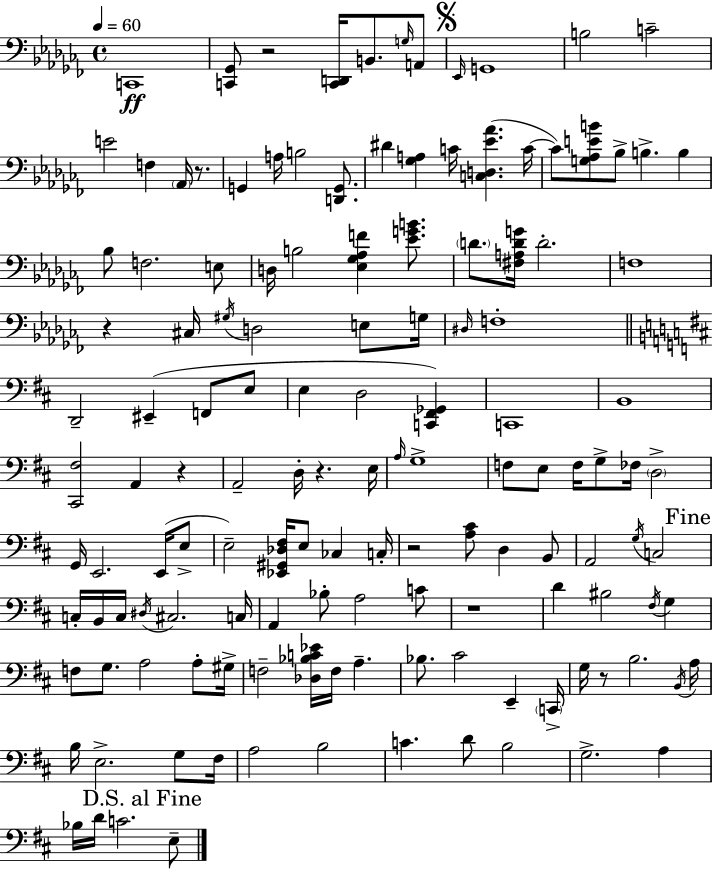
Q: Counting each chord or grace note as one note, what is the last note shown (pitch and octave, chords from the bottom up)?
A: E3